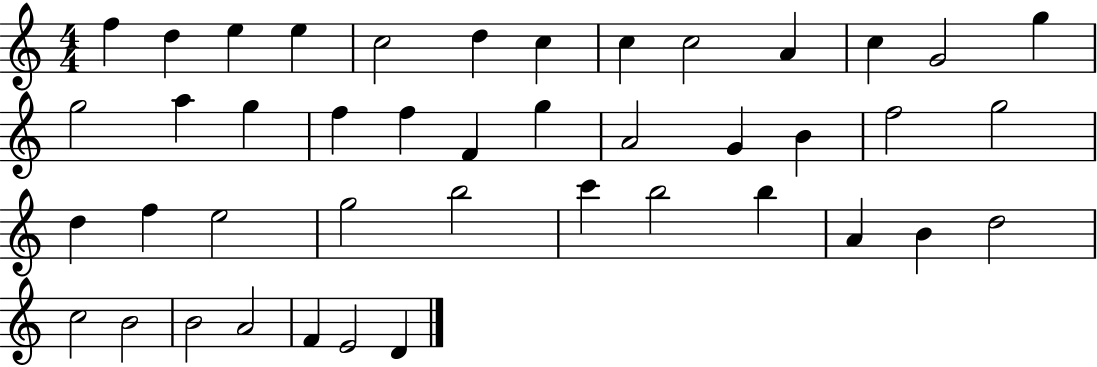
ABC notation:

X:1
T:
M:4/4
L:1/8
K:C
f2 d2 e2 e2 | c4 d2 c2 | c2 c4 A2 | c2 G4 g2 |
g4 a2 g2 | f2 f2 F2 g2 | A4 G2 B2 | f4 g4 |
d2 f2 e4 | g4 b4 | c'2 b4 b2 | A2 B2 d4 |
c4 B4 | B4 A4 | F2 E4 D2 |]